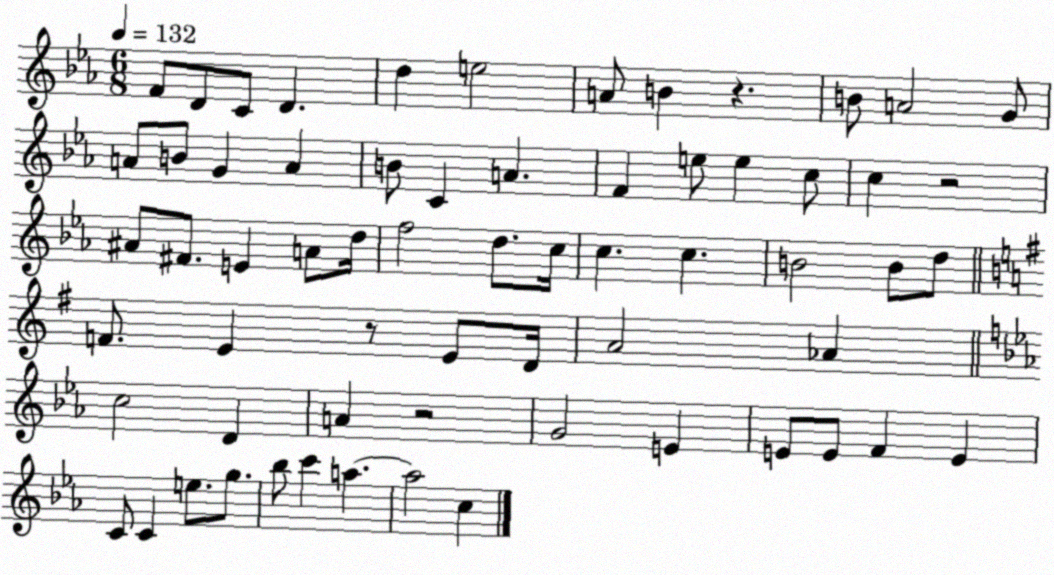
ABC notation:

X:1
T:
M:6/8
L:1/8
Q:1/4=132
K:Eb
F D C D3 | d2 =e4 | =A =B2 z3 | =B =A4 G |
=A =B G2 =A2 | =B C2 =A3 | F2 =e =e2 c | c2 z4 |
^A ^F3/2 =E2 =A d/2 | f4 d3/2 c/2 | c3 c3 | =B4 =B d ||
K:G
=F3/2 E2 z E D/2 | A4 _A2 ||
K:Eb
c4 D2 | =A2 z4 | G4 =E2 | =E =E F2 =E2 |
C C2 =e3/2 g3/2 | b c'2 =a3- | =a4 c2 |]